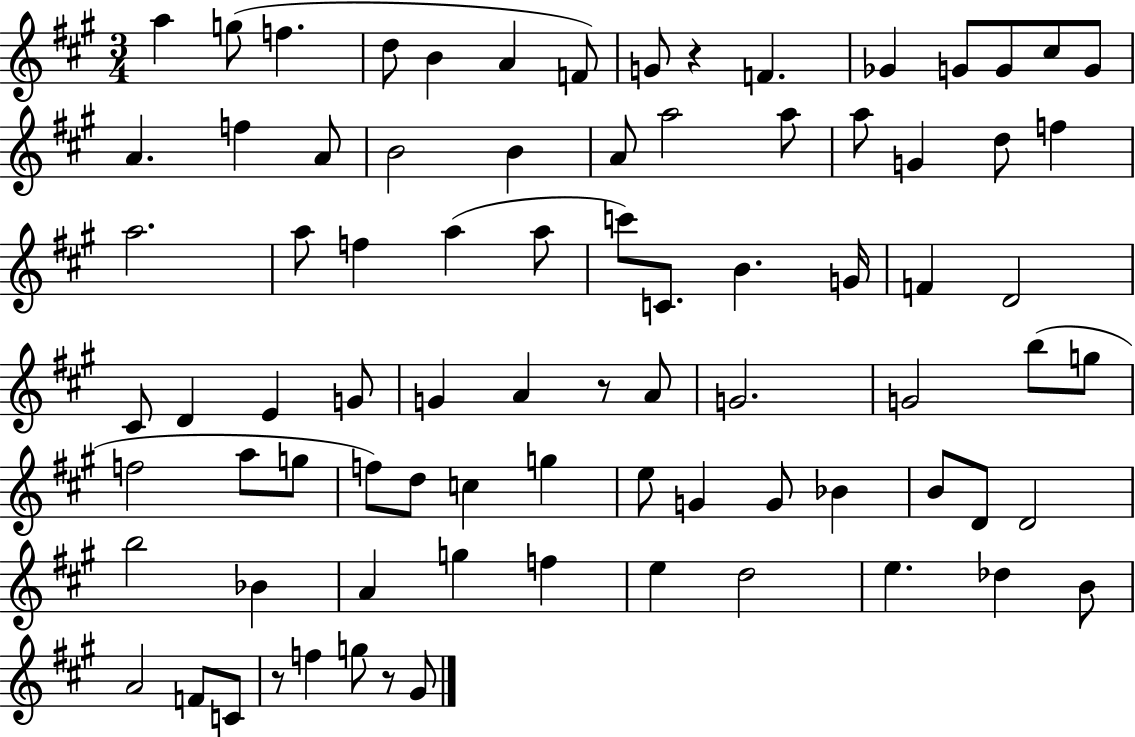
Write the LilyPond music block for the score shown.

{
  \clef treble
  \numericTimeSignature
  \time 3/4
  \key a \major
  a''4 g''8( f''4. | d''8 b'4 a'4 f'8) | g'8 r4 f'4. | ges'4 g'8 g'8 cis''8 g'8 | \break a'4. f''4 a'8 | b'2 b'4 | a'8 a''2 a''8 | a''8 g'4 d''8 f''4 | \break a''2. | a''8 f''4 a''4( a''8 | c'''8) c'8. b'4. g'16 | f'4 d'2 | \break cis'8 d'4 e'4 g'8 | g'4 a'4 r8 a'8 | g'2. | g'2 b''8( g''8 | \break f''2 a''8 g''8 | f''8) d''8 c''4 g''4 | e''8 g'4 g'8 bes'4 | b'8 d'8 d'2 | \break b''2 bes'4 | a'4 g''4 f''4 | e''4 d''2 | e''4. des''4 b'8 | \break a'2 f'8 c'8 | r8 f''4 g''8 r8 gis'8 | \bar "|."
}